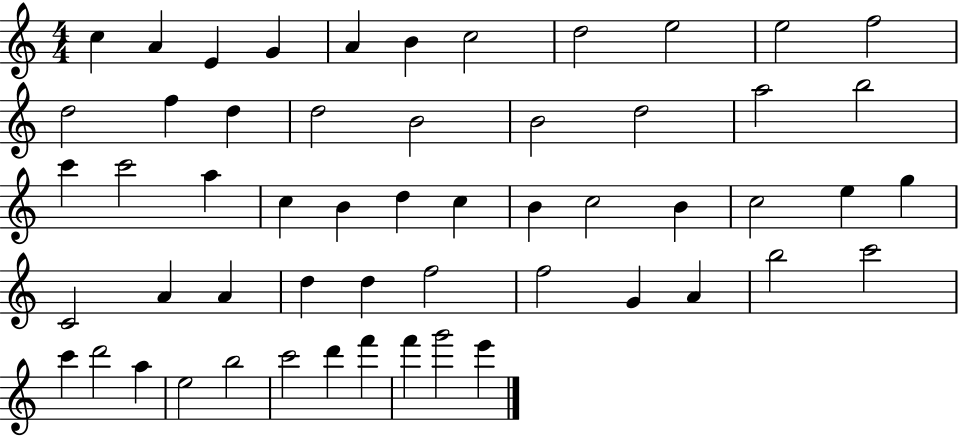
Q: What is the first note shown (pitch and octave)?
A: C5